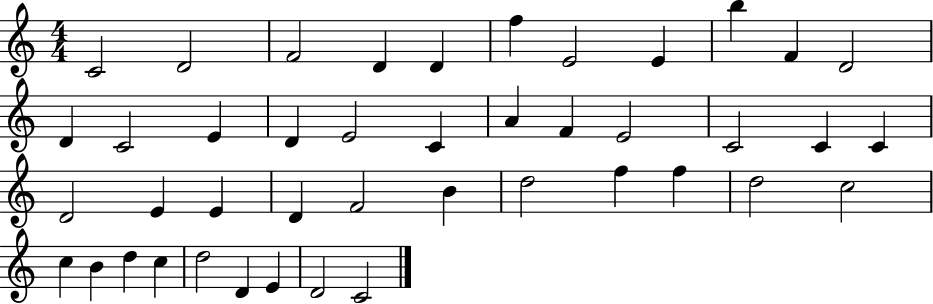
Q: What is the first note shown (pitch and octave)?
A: C4